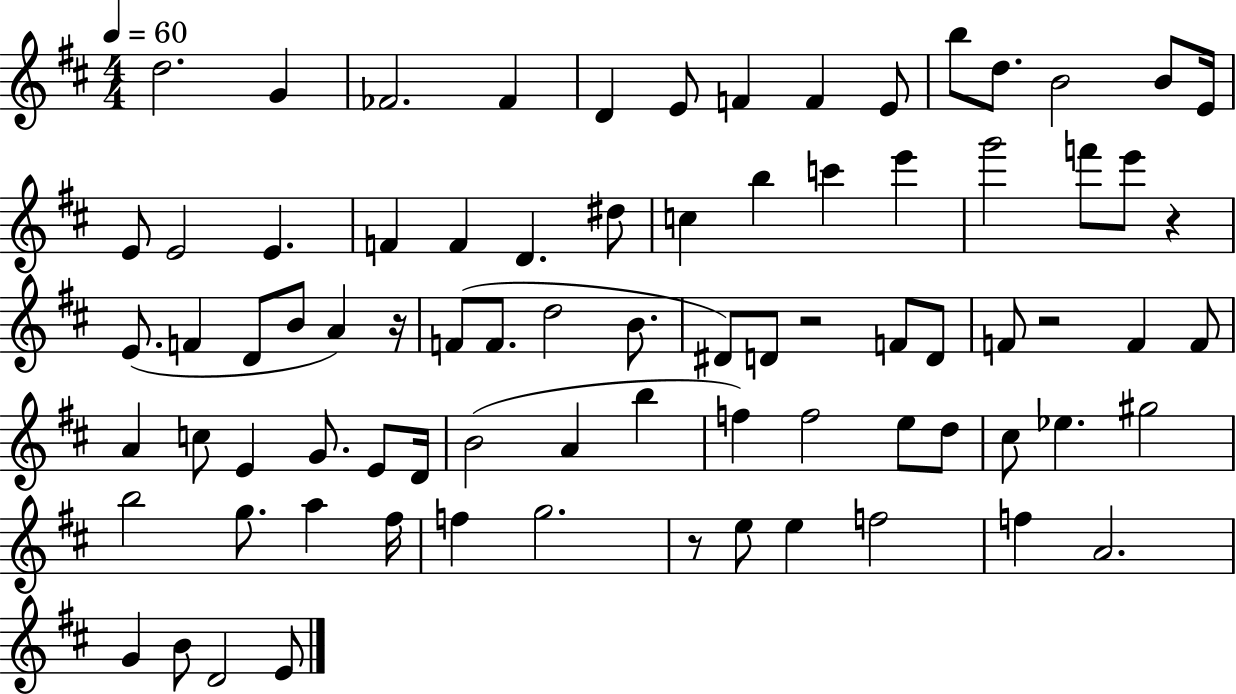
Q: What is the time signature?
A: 4/4